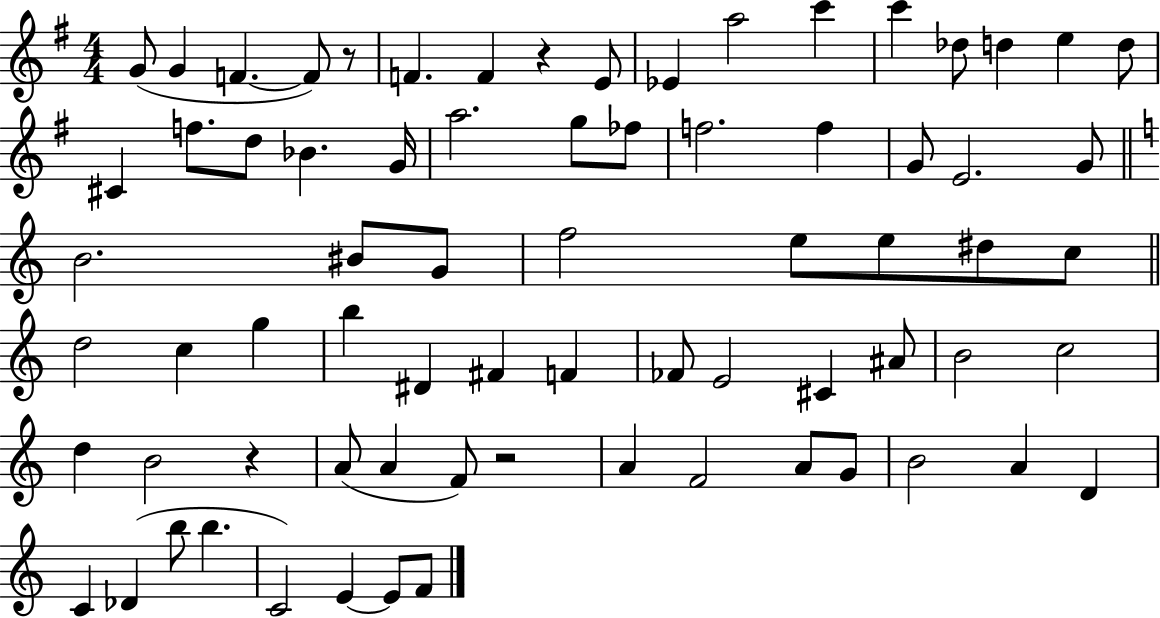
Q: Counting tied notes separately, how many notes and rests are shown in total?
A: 73